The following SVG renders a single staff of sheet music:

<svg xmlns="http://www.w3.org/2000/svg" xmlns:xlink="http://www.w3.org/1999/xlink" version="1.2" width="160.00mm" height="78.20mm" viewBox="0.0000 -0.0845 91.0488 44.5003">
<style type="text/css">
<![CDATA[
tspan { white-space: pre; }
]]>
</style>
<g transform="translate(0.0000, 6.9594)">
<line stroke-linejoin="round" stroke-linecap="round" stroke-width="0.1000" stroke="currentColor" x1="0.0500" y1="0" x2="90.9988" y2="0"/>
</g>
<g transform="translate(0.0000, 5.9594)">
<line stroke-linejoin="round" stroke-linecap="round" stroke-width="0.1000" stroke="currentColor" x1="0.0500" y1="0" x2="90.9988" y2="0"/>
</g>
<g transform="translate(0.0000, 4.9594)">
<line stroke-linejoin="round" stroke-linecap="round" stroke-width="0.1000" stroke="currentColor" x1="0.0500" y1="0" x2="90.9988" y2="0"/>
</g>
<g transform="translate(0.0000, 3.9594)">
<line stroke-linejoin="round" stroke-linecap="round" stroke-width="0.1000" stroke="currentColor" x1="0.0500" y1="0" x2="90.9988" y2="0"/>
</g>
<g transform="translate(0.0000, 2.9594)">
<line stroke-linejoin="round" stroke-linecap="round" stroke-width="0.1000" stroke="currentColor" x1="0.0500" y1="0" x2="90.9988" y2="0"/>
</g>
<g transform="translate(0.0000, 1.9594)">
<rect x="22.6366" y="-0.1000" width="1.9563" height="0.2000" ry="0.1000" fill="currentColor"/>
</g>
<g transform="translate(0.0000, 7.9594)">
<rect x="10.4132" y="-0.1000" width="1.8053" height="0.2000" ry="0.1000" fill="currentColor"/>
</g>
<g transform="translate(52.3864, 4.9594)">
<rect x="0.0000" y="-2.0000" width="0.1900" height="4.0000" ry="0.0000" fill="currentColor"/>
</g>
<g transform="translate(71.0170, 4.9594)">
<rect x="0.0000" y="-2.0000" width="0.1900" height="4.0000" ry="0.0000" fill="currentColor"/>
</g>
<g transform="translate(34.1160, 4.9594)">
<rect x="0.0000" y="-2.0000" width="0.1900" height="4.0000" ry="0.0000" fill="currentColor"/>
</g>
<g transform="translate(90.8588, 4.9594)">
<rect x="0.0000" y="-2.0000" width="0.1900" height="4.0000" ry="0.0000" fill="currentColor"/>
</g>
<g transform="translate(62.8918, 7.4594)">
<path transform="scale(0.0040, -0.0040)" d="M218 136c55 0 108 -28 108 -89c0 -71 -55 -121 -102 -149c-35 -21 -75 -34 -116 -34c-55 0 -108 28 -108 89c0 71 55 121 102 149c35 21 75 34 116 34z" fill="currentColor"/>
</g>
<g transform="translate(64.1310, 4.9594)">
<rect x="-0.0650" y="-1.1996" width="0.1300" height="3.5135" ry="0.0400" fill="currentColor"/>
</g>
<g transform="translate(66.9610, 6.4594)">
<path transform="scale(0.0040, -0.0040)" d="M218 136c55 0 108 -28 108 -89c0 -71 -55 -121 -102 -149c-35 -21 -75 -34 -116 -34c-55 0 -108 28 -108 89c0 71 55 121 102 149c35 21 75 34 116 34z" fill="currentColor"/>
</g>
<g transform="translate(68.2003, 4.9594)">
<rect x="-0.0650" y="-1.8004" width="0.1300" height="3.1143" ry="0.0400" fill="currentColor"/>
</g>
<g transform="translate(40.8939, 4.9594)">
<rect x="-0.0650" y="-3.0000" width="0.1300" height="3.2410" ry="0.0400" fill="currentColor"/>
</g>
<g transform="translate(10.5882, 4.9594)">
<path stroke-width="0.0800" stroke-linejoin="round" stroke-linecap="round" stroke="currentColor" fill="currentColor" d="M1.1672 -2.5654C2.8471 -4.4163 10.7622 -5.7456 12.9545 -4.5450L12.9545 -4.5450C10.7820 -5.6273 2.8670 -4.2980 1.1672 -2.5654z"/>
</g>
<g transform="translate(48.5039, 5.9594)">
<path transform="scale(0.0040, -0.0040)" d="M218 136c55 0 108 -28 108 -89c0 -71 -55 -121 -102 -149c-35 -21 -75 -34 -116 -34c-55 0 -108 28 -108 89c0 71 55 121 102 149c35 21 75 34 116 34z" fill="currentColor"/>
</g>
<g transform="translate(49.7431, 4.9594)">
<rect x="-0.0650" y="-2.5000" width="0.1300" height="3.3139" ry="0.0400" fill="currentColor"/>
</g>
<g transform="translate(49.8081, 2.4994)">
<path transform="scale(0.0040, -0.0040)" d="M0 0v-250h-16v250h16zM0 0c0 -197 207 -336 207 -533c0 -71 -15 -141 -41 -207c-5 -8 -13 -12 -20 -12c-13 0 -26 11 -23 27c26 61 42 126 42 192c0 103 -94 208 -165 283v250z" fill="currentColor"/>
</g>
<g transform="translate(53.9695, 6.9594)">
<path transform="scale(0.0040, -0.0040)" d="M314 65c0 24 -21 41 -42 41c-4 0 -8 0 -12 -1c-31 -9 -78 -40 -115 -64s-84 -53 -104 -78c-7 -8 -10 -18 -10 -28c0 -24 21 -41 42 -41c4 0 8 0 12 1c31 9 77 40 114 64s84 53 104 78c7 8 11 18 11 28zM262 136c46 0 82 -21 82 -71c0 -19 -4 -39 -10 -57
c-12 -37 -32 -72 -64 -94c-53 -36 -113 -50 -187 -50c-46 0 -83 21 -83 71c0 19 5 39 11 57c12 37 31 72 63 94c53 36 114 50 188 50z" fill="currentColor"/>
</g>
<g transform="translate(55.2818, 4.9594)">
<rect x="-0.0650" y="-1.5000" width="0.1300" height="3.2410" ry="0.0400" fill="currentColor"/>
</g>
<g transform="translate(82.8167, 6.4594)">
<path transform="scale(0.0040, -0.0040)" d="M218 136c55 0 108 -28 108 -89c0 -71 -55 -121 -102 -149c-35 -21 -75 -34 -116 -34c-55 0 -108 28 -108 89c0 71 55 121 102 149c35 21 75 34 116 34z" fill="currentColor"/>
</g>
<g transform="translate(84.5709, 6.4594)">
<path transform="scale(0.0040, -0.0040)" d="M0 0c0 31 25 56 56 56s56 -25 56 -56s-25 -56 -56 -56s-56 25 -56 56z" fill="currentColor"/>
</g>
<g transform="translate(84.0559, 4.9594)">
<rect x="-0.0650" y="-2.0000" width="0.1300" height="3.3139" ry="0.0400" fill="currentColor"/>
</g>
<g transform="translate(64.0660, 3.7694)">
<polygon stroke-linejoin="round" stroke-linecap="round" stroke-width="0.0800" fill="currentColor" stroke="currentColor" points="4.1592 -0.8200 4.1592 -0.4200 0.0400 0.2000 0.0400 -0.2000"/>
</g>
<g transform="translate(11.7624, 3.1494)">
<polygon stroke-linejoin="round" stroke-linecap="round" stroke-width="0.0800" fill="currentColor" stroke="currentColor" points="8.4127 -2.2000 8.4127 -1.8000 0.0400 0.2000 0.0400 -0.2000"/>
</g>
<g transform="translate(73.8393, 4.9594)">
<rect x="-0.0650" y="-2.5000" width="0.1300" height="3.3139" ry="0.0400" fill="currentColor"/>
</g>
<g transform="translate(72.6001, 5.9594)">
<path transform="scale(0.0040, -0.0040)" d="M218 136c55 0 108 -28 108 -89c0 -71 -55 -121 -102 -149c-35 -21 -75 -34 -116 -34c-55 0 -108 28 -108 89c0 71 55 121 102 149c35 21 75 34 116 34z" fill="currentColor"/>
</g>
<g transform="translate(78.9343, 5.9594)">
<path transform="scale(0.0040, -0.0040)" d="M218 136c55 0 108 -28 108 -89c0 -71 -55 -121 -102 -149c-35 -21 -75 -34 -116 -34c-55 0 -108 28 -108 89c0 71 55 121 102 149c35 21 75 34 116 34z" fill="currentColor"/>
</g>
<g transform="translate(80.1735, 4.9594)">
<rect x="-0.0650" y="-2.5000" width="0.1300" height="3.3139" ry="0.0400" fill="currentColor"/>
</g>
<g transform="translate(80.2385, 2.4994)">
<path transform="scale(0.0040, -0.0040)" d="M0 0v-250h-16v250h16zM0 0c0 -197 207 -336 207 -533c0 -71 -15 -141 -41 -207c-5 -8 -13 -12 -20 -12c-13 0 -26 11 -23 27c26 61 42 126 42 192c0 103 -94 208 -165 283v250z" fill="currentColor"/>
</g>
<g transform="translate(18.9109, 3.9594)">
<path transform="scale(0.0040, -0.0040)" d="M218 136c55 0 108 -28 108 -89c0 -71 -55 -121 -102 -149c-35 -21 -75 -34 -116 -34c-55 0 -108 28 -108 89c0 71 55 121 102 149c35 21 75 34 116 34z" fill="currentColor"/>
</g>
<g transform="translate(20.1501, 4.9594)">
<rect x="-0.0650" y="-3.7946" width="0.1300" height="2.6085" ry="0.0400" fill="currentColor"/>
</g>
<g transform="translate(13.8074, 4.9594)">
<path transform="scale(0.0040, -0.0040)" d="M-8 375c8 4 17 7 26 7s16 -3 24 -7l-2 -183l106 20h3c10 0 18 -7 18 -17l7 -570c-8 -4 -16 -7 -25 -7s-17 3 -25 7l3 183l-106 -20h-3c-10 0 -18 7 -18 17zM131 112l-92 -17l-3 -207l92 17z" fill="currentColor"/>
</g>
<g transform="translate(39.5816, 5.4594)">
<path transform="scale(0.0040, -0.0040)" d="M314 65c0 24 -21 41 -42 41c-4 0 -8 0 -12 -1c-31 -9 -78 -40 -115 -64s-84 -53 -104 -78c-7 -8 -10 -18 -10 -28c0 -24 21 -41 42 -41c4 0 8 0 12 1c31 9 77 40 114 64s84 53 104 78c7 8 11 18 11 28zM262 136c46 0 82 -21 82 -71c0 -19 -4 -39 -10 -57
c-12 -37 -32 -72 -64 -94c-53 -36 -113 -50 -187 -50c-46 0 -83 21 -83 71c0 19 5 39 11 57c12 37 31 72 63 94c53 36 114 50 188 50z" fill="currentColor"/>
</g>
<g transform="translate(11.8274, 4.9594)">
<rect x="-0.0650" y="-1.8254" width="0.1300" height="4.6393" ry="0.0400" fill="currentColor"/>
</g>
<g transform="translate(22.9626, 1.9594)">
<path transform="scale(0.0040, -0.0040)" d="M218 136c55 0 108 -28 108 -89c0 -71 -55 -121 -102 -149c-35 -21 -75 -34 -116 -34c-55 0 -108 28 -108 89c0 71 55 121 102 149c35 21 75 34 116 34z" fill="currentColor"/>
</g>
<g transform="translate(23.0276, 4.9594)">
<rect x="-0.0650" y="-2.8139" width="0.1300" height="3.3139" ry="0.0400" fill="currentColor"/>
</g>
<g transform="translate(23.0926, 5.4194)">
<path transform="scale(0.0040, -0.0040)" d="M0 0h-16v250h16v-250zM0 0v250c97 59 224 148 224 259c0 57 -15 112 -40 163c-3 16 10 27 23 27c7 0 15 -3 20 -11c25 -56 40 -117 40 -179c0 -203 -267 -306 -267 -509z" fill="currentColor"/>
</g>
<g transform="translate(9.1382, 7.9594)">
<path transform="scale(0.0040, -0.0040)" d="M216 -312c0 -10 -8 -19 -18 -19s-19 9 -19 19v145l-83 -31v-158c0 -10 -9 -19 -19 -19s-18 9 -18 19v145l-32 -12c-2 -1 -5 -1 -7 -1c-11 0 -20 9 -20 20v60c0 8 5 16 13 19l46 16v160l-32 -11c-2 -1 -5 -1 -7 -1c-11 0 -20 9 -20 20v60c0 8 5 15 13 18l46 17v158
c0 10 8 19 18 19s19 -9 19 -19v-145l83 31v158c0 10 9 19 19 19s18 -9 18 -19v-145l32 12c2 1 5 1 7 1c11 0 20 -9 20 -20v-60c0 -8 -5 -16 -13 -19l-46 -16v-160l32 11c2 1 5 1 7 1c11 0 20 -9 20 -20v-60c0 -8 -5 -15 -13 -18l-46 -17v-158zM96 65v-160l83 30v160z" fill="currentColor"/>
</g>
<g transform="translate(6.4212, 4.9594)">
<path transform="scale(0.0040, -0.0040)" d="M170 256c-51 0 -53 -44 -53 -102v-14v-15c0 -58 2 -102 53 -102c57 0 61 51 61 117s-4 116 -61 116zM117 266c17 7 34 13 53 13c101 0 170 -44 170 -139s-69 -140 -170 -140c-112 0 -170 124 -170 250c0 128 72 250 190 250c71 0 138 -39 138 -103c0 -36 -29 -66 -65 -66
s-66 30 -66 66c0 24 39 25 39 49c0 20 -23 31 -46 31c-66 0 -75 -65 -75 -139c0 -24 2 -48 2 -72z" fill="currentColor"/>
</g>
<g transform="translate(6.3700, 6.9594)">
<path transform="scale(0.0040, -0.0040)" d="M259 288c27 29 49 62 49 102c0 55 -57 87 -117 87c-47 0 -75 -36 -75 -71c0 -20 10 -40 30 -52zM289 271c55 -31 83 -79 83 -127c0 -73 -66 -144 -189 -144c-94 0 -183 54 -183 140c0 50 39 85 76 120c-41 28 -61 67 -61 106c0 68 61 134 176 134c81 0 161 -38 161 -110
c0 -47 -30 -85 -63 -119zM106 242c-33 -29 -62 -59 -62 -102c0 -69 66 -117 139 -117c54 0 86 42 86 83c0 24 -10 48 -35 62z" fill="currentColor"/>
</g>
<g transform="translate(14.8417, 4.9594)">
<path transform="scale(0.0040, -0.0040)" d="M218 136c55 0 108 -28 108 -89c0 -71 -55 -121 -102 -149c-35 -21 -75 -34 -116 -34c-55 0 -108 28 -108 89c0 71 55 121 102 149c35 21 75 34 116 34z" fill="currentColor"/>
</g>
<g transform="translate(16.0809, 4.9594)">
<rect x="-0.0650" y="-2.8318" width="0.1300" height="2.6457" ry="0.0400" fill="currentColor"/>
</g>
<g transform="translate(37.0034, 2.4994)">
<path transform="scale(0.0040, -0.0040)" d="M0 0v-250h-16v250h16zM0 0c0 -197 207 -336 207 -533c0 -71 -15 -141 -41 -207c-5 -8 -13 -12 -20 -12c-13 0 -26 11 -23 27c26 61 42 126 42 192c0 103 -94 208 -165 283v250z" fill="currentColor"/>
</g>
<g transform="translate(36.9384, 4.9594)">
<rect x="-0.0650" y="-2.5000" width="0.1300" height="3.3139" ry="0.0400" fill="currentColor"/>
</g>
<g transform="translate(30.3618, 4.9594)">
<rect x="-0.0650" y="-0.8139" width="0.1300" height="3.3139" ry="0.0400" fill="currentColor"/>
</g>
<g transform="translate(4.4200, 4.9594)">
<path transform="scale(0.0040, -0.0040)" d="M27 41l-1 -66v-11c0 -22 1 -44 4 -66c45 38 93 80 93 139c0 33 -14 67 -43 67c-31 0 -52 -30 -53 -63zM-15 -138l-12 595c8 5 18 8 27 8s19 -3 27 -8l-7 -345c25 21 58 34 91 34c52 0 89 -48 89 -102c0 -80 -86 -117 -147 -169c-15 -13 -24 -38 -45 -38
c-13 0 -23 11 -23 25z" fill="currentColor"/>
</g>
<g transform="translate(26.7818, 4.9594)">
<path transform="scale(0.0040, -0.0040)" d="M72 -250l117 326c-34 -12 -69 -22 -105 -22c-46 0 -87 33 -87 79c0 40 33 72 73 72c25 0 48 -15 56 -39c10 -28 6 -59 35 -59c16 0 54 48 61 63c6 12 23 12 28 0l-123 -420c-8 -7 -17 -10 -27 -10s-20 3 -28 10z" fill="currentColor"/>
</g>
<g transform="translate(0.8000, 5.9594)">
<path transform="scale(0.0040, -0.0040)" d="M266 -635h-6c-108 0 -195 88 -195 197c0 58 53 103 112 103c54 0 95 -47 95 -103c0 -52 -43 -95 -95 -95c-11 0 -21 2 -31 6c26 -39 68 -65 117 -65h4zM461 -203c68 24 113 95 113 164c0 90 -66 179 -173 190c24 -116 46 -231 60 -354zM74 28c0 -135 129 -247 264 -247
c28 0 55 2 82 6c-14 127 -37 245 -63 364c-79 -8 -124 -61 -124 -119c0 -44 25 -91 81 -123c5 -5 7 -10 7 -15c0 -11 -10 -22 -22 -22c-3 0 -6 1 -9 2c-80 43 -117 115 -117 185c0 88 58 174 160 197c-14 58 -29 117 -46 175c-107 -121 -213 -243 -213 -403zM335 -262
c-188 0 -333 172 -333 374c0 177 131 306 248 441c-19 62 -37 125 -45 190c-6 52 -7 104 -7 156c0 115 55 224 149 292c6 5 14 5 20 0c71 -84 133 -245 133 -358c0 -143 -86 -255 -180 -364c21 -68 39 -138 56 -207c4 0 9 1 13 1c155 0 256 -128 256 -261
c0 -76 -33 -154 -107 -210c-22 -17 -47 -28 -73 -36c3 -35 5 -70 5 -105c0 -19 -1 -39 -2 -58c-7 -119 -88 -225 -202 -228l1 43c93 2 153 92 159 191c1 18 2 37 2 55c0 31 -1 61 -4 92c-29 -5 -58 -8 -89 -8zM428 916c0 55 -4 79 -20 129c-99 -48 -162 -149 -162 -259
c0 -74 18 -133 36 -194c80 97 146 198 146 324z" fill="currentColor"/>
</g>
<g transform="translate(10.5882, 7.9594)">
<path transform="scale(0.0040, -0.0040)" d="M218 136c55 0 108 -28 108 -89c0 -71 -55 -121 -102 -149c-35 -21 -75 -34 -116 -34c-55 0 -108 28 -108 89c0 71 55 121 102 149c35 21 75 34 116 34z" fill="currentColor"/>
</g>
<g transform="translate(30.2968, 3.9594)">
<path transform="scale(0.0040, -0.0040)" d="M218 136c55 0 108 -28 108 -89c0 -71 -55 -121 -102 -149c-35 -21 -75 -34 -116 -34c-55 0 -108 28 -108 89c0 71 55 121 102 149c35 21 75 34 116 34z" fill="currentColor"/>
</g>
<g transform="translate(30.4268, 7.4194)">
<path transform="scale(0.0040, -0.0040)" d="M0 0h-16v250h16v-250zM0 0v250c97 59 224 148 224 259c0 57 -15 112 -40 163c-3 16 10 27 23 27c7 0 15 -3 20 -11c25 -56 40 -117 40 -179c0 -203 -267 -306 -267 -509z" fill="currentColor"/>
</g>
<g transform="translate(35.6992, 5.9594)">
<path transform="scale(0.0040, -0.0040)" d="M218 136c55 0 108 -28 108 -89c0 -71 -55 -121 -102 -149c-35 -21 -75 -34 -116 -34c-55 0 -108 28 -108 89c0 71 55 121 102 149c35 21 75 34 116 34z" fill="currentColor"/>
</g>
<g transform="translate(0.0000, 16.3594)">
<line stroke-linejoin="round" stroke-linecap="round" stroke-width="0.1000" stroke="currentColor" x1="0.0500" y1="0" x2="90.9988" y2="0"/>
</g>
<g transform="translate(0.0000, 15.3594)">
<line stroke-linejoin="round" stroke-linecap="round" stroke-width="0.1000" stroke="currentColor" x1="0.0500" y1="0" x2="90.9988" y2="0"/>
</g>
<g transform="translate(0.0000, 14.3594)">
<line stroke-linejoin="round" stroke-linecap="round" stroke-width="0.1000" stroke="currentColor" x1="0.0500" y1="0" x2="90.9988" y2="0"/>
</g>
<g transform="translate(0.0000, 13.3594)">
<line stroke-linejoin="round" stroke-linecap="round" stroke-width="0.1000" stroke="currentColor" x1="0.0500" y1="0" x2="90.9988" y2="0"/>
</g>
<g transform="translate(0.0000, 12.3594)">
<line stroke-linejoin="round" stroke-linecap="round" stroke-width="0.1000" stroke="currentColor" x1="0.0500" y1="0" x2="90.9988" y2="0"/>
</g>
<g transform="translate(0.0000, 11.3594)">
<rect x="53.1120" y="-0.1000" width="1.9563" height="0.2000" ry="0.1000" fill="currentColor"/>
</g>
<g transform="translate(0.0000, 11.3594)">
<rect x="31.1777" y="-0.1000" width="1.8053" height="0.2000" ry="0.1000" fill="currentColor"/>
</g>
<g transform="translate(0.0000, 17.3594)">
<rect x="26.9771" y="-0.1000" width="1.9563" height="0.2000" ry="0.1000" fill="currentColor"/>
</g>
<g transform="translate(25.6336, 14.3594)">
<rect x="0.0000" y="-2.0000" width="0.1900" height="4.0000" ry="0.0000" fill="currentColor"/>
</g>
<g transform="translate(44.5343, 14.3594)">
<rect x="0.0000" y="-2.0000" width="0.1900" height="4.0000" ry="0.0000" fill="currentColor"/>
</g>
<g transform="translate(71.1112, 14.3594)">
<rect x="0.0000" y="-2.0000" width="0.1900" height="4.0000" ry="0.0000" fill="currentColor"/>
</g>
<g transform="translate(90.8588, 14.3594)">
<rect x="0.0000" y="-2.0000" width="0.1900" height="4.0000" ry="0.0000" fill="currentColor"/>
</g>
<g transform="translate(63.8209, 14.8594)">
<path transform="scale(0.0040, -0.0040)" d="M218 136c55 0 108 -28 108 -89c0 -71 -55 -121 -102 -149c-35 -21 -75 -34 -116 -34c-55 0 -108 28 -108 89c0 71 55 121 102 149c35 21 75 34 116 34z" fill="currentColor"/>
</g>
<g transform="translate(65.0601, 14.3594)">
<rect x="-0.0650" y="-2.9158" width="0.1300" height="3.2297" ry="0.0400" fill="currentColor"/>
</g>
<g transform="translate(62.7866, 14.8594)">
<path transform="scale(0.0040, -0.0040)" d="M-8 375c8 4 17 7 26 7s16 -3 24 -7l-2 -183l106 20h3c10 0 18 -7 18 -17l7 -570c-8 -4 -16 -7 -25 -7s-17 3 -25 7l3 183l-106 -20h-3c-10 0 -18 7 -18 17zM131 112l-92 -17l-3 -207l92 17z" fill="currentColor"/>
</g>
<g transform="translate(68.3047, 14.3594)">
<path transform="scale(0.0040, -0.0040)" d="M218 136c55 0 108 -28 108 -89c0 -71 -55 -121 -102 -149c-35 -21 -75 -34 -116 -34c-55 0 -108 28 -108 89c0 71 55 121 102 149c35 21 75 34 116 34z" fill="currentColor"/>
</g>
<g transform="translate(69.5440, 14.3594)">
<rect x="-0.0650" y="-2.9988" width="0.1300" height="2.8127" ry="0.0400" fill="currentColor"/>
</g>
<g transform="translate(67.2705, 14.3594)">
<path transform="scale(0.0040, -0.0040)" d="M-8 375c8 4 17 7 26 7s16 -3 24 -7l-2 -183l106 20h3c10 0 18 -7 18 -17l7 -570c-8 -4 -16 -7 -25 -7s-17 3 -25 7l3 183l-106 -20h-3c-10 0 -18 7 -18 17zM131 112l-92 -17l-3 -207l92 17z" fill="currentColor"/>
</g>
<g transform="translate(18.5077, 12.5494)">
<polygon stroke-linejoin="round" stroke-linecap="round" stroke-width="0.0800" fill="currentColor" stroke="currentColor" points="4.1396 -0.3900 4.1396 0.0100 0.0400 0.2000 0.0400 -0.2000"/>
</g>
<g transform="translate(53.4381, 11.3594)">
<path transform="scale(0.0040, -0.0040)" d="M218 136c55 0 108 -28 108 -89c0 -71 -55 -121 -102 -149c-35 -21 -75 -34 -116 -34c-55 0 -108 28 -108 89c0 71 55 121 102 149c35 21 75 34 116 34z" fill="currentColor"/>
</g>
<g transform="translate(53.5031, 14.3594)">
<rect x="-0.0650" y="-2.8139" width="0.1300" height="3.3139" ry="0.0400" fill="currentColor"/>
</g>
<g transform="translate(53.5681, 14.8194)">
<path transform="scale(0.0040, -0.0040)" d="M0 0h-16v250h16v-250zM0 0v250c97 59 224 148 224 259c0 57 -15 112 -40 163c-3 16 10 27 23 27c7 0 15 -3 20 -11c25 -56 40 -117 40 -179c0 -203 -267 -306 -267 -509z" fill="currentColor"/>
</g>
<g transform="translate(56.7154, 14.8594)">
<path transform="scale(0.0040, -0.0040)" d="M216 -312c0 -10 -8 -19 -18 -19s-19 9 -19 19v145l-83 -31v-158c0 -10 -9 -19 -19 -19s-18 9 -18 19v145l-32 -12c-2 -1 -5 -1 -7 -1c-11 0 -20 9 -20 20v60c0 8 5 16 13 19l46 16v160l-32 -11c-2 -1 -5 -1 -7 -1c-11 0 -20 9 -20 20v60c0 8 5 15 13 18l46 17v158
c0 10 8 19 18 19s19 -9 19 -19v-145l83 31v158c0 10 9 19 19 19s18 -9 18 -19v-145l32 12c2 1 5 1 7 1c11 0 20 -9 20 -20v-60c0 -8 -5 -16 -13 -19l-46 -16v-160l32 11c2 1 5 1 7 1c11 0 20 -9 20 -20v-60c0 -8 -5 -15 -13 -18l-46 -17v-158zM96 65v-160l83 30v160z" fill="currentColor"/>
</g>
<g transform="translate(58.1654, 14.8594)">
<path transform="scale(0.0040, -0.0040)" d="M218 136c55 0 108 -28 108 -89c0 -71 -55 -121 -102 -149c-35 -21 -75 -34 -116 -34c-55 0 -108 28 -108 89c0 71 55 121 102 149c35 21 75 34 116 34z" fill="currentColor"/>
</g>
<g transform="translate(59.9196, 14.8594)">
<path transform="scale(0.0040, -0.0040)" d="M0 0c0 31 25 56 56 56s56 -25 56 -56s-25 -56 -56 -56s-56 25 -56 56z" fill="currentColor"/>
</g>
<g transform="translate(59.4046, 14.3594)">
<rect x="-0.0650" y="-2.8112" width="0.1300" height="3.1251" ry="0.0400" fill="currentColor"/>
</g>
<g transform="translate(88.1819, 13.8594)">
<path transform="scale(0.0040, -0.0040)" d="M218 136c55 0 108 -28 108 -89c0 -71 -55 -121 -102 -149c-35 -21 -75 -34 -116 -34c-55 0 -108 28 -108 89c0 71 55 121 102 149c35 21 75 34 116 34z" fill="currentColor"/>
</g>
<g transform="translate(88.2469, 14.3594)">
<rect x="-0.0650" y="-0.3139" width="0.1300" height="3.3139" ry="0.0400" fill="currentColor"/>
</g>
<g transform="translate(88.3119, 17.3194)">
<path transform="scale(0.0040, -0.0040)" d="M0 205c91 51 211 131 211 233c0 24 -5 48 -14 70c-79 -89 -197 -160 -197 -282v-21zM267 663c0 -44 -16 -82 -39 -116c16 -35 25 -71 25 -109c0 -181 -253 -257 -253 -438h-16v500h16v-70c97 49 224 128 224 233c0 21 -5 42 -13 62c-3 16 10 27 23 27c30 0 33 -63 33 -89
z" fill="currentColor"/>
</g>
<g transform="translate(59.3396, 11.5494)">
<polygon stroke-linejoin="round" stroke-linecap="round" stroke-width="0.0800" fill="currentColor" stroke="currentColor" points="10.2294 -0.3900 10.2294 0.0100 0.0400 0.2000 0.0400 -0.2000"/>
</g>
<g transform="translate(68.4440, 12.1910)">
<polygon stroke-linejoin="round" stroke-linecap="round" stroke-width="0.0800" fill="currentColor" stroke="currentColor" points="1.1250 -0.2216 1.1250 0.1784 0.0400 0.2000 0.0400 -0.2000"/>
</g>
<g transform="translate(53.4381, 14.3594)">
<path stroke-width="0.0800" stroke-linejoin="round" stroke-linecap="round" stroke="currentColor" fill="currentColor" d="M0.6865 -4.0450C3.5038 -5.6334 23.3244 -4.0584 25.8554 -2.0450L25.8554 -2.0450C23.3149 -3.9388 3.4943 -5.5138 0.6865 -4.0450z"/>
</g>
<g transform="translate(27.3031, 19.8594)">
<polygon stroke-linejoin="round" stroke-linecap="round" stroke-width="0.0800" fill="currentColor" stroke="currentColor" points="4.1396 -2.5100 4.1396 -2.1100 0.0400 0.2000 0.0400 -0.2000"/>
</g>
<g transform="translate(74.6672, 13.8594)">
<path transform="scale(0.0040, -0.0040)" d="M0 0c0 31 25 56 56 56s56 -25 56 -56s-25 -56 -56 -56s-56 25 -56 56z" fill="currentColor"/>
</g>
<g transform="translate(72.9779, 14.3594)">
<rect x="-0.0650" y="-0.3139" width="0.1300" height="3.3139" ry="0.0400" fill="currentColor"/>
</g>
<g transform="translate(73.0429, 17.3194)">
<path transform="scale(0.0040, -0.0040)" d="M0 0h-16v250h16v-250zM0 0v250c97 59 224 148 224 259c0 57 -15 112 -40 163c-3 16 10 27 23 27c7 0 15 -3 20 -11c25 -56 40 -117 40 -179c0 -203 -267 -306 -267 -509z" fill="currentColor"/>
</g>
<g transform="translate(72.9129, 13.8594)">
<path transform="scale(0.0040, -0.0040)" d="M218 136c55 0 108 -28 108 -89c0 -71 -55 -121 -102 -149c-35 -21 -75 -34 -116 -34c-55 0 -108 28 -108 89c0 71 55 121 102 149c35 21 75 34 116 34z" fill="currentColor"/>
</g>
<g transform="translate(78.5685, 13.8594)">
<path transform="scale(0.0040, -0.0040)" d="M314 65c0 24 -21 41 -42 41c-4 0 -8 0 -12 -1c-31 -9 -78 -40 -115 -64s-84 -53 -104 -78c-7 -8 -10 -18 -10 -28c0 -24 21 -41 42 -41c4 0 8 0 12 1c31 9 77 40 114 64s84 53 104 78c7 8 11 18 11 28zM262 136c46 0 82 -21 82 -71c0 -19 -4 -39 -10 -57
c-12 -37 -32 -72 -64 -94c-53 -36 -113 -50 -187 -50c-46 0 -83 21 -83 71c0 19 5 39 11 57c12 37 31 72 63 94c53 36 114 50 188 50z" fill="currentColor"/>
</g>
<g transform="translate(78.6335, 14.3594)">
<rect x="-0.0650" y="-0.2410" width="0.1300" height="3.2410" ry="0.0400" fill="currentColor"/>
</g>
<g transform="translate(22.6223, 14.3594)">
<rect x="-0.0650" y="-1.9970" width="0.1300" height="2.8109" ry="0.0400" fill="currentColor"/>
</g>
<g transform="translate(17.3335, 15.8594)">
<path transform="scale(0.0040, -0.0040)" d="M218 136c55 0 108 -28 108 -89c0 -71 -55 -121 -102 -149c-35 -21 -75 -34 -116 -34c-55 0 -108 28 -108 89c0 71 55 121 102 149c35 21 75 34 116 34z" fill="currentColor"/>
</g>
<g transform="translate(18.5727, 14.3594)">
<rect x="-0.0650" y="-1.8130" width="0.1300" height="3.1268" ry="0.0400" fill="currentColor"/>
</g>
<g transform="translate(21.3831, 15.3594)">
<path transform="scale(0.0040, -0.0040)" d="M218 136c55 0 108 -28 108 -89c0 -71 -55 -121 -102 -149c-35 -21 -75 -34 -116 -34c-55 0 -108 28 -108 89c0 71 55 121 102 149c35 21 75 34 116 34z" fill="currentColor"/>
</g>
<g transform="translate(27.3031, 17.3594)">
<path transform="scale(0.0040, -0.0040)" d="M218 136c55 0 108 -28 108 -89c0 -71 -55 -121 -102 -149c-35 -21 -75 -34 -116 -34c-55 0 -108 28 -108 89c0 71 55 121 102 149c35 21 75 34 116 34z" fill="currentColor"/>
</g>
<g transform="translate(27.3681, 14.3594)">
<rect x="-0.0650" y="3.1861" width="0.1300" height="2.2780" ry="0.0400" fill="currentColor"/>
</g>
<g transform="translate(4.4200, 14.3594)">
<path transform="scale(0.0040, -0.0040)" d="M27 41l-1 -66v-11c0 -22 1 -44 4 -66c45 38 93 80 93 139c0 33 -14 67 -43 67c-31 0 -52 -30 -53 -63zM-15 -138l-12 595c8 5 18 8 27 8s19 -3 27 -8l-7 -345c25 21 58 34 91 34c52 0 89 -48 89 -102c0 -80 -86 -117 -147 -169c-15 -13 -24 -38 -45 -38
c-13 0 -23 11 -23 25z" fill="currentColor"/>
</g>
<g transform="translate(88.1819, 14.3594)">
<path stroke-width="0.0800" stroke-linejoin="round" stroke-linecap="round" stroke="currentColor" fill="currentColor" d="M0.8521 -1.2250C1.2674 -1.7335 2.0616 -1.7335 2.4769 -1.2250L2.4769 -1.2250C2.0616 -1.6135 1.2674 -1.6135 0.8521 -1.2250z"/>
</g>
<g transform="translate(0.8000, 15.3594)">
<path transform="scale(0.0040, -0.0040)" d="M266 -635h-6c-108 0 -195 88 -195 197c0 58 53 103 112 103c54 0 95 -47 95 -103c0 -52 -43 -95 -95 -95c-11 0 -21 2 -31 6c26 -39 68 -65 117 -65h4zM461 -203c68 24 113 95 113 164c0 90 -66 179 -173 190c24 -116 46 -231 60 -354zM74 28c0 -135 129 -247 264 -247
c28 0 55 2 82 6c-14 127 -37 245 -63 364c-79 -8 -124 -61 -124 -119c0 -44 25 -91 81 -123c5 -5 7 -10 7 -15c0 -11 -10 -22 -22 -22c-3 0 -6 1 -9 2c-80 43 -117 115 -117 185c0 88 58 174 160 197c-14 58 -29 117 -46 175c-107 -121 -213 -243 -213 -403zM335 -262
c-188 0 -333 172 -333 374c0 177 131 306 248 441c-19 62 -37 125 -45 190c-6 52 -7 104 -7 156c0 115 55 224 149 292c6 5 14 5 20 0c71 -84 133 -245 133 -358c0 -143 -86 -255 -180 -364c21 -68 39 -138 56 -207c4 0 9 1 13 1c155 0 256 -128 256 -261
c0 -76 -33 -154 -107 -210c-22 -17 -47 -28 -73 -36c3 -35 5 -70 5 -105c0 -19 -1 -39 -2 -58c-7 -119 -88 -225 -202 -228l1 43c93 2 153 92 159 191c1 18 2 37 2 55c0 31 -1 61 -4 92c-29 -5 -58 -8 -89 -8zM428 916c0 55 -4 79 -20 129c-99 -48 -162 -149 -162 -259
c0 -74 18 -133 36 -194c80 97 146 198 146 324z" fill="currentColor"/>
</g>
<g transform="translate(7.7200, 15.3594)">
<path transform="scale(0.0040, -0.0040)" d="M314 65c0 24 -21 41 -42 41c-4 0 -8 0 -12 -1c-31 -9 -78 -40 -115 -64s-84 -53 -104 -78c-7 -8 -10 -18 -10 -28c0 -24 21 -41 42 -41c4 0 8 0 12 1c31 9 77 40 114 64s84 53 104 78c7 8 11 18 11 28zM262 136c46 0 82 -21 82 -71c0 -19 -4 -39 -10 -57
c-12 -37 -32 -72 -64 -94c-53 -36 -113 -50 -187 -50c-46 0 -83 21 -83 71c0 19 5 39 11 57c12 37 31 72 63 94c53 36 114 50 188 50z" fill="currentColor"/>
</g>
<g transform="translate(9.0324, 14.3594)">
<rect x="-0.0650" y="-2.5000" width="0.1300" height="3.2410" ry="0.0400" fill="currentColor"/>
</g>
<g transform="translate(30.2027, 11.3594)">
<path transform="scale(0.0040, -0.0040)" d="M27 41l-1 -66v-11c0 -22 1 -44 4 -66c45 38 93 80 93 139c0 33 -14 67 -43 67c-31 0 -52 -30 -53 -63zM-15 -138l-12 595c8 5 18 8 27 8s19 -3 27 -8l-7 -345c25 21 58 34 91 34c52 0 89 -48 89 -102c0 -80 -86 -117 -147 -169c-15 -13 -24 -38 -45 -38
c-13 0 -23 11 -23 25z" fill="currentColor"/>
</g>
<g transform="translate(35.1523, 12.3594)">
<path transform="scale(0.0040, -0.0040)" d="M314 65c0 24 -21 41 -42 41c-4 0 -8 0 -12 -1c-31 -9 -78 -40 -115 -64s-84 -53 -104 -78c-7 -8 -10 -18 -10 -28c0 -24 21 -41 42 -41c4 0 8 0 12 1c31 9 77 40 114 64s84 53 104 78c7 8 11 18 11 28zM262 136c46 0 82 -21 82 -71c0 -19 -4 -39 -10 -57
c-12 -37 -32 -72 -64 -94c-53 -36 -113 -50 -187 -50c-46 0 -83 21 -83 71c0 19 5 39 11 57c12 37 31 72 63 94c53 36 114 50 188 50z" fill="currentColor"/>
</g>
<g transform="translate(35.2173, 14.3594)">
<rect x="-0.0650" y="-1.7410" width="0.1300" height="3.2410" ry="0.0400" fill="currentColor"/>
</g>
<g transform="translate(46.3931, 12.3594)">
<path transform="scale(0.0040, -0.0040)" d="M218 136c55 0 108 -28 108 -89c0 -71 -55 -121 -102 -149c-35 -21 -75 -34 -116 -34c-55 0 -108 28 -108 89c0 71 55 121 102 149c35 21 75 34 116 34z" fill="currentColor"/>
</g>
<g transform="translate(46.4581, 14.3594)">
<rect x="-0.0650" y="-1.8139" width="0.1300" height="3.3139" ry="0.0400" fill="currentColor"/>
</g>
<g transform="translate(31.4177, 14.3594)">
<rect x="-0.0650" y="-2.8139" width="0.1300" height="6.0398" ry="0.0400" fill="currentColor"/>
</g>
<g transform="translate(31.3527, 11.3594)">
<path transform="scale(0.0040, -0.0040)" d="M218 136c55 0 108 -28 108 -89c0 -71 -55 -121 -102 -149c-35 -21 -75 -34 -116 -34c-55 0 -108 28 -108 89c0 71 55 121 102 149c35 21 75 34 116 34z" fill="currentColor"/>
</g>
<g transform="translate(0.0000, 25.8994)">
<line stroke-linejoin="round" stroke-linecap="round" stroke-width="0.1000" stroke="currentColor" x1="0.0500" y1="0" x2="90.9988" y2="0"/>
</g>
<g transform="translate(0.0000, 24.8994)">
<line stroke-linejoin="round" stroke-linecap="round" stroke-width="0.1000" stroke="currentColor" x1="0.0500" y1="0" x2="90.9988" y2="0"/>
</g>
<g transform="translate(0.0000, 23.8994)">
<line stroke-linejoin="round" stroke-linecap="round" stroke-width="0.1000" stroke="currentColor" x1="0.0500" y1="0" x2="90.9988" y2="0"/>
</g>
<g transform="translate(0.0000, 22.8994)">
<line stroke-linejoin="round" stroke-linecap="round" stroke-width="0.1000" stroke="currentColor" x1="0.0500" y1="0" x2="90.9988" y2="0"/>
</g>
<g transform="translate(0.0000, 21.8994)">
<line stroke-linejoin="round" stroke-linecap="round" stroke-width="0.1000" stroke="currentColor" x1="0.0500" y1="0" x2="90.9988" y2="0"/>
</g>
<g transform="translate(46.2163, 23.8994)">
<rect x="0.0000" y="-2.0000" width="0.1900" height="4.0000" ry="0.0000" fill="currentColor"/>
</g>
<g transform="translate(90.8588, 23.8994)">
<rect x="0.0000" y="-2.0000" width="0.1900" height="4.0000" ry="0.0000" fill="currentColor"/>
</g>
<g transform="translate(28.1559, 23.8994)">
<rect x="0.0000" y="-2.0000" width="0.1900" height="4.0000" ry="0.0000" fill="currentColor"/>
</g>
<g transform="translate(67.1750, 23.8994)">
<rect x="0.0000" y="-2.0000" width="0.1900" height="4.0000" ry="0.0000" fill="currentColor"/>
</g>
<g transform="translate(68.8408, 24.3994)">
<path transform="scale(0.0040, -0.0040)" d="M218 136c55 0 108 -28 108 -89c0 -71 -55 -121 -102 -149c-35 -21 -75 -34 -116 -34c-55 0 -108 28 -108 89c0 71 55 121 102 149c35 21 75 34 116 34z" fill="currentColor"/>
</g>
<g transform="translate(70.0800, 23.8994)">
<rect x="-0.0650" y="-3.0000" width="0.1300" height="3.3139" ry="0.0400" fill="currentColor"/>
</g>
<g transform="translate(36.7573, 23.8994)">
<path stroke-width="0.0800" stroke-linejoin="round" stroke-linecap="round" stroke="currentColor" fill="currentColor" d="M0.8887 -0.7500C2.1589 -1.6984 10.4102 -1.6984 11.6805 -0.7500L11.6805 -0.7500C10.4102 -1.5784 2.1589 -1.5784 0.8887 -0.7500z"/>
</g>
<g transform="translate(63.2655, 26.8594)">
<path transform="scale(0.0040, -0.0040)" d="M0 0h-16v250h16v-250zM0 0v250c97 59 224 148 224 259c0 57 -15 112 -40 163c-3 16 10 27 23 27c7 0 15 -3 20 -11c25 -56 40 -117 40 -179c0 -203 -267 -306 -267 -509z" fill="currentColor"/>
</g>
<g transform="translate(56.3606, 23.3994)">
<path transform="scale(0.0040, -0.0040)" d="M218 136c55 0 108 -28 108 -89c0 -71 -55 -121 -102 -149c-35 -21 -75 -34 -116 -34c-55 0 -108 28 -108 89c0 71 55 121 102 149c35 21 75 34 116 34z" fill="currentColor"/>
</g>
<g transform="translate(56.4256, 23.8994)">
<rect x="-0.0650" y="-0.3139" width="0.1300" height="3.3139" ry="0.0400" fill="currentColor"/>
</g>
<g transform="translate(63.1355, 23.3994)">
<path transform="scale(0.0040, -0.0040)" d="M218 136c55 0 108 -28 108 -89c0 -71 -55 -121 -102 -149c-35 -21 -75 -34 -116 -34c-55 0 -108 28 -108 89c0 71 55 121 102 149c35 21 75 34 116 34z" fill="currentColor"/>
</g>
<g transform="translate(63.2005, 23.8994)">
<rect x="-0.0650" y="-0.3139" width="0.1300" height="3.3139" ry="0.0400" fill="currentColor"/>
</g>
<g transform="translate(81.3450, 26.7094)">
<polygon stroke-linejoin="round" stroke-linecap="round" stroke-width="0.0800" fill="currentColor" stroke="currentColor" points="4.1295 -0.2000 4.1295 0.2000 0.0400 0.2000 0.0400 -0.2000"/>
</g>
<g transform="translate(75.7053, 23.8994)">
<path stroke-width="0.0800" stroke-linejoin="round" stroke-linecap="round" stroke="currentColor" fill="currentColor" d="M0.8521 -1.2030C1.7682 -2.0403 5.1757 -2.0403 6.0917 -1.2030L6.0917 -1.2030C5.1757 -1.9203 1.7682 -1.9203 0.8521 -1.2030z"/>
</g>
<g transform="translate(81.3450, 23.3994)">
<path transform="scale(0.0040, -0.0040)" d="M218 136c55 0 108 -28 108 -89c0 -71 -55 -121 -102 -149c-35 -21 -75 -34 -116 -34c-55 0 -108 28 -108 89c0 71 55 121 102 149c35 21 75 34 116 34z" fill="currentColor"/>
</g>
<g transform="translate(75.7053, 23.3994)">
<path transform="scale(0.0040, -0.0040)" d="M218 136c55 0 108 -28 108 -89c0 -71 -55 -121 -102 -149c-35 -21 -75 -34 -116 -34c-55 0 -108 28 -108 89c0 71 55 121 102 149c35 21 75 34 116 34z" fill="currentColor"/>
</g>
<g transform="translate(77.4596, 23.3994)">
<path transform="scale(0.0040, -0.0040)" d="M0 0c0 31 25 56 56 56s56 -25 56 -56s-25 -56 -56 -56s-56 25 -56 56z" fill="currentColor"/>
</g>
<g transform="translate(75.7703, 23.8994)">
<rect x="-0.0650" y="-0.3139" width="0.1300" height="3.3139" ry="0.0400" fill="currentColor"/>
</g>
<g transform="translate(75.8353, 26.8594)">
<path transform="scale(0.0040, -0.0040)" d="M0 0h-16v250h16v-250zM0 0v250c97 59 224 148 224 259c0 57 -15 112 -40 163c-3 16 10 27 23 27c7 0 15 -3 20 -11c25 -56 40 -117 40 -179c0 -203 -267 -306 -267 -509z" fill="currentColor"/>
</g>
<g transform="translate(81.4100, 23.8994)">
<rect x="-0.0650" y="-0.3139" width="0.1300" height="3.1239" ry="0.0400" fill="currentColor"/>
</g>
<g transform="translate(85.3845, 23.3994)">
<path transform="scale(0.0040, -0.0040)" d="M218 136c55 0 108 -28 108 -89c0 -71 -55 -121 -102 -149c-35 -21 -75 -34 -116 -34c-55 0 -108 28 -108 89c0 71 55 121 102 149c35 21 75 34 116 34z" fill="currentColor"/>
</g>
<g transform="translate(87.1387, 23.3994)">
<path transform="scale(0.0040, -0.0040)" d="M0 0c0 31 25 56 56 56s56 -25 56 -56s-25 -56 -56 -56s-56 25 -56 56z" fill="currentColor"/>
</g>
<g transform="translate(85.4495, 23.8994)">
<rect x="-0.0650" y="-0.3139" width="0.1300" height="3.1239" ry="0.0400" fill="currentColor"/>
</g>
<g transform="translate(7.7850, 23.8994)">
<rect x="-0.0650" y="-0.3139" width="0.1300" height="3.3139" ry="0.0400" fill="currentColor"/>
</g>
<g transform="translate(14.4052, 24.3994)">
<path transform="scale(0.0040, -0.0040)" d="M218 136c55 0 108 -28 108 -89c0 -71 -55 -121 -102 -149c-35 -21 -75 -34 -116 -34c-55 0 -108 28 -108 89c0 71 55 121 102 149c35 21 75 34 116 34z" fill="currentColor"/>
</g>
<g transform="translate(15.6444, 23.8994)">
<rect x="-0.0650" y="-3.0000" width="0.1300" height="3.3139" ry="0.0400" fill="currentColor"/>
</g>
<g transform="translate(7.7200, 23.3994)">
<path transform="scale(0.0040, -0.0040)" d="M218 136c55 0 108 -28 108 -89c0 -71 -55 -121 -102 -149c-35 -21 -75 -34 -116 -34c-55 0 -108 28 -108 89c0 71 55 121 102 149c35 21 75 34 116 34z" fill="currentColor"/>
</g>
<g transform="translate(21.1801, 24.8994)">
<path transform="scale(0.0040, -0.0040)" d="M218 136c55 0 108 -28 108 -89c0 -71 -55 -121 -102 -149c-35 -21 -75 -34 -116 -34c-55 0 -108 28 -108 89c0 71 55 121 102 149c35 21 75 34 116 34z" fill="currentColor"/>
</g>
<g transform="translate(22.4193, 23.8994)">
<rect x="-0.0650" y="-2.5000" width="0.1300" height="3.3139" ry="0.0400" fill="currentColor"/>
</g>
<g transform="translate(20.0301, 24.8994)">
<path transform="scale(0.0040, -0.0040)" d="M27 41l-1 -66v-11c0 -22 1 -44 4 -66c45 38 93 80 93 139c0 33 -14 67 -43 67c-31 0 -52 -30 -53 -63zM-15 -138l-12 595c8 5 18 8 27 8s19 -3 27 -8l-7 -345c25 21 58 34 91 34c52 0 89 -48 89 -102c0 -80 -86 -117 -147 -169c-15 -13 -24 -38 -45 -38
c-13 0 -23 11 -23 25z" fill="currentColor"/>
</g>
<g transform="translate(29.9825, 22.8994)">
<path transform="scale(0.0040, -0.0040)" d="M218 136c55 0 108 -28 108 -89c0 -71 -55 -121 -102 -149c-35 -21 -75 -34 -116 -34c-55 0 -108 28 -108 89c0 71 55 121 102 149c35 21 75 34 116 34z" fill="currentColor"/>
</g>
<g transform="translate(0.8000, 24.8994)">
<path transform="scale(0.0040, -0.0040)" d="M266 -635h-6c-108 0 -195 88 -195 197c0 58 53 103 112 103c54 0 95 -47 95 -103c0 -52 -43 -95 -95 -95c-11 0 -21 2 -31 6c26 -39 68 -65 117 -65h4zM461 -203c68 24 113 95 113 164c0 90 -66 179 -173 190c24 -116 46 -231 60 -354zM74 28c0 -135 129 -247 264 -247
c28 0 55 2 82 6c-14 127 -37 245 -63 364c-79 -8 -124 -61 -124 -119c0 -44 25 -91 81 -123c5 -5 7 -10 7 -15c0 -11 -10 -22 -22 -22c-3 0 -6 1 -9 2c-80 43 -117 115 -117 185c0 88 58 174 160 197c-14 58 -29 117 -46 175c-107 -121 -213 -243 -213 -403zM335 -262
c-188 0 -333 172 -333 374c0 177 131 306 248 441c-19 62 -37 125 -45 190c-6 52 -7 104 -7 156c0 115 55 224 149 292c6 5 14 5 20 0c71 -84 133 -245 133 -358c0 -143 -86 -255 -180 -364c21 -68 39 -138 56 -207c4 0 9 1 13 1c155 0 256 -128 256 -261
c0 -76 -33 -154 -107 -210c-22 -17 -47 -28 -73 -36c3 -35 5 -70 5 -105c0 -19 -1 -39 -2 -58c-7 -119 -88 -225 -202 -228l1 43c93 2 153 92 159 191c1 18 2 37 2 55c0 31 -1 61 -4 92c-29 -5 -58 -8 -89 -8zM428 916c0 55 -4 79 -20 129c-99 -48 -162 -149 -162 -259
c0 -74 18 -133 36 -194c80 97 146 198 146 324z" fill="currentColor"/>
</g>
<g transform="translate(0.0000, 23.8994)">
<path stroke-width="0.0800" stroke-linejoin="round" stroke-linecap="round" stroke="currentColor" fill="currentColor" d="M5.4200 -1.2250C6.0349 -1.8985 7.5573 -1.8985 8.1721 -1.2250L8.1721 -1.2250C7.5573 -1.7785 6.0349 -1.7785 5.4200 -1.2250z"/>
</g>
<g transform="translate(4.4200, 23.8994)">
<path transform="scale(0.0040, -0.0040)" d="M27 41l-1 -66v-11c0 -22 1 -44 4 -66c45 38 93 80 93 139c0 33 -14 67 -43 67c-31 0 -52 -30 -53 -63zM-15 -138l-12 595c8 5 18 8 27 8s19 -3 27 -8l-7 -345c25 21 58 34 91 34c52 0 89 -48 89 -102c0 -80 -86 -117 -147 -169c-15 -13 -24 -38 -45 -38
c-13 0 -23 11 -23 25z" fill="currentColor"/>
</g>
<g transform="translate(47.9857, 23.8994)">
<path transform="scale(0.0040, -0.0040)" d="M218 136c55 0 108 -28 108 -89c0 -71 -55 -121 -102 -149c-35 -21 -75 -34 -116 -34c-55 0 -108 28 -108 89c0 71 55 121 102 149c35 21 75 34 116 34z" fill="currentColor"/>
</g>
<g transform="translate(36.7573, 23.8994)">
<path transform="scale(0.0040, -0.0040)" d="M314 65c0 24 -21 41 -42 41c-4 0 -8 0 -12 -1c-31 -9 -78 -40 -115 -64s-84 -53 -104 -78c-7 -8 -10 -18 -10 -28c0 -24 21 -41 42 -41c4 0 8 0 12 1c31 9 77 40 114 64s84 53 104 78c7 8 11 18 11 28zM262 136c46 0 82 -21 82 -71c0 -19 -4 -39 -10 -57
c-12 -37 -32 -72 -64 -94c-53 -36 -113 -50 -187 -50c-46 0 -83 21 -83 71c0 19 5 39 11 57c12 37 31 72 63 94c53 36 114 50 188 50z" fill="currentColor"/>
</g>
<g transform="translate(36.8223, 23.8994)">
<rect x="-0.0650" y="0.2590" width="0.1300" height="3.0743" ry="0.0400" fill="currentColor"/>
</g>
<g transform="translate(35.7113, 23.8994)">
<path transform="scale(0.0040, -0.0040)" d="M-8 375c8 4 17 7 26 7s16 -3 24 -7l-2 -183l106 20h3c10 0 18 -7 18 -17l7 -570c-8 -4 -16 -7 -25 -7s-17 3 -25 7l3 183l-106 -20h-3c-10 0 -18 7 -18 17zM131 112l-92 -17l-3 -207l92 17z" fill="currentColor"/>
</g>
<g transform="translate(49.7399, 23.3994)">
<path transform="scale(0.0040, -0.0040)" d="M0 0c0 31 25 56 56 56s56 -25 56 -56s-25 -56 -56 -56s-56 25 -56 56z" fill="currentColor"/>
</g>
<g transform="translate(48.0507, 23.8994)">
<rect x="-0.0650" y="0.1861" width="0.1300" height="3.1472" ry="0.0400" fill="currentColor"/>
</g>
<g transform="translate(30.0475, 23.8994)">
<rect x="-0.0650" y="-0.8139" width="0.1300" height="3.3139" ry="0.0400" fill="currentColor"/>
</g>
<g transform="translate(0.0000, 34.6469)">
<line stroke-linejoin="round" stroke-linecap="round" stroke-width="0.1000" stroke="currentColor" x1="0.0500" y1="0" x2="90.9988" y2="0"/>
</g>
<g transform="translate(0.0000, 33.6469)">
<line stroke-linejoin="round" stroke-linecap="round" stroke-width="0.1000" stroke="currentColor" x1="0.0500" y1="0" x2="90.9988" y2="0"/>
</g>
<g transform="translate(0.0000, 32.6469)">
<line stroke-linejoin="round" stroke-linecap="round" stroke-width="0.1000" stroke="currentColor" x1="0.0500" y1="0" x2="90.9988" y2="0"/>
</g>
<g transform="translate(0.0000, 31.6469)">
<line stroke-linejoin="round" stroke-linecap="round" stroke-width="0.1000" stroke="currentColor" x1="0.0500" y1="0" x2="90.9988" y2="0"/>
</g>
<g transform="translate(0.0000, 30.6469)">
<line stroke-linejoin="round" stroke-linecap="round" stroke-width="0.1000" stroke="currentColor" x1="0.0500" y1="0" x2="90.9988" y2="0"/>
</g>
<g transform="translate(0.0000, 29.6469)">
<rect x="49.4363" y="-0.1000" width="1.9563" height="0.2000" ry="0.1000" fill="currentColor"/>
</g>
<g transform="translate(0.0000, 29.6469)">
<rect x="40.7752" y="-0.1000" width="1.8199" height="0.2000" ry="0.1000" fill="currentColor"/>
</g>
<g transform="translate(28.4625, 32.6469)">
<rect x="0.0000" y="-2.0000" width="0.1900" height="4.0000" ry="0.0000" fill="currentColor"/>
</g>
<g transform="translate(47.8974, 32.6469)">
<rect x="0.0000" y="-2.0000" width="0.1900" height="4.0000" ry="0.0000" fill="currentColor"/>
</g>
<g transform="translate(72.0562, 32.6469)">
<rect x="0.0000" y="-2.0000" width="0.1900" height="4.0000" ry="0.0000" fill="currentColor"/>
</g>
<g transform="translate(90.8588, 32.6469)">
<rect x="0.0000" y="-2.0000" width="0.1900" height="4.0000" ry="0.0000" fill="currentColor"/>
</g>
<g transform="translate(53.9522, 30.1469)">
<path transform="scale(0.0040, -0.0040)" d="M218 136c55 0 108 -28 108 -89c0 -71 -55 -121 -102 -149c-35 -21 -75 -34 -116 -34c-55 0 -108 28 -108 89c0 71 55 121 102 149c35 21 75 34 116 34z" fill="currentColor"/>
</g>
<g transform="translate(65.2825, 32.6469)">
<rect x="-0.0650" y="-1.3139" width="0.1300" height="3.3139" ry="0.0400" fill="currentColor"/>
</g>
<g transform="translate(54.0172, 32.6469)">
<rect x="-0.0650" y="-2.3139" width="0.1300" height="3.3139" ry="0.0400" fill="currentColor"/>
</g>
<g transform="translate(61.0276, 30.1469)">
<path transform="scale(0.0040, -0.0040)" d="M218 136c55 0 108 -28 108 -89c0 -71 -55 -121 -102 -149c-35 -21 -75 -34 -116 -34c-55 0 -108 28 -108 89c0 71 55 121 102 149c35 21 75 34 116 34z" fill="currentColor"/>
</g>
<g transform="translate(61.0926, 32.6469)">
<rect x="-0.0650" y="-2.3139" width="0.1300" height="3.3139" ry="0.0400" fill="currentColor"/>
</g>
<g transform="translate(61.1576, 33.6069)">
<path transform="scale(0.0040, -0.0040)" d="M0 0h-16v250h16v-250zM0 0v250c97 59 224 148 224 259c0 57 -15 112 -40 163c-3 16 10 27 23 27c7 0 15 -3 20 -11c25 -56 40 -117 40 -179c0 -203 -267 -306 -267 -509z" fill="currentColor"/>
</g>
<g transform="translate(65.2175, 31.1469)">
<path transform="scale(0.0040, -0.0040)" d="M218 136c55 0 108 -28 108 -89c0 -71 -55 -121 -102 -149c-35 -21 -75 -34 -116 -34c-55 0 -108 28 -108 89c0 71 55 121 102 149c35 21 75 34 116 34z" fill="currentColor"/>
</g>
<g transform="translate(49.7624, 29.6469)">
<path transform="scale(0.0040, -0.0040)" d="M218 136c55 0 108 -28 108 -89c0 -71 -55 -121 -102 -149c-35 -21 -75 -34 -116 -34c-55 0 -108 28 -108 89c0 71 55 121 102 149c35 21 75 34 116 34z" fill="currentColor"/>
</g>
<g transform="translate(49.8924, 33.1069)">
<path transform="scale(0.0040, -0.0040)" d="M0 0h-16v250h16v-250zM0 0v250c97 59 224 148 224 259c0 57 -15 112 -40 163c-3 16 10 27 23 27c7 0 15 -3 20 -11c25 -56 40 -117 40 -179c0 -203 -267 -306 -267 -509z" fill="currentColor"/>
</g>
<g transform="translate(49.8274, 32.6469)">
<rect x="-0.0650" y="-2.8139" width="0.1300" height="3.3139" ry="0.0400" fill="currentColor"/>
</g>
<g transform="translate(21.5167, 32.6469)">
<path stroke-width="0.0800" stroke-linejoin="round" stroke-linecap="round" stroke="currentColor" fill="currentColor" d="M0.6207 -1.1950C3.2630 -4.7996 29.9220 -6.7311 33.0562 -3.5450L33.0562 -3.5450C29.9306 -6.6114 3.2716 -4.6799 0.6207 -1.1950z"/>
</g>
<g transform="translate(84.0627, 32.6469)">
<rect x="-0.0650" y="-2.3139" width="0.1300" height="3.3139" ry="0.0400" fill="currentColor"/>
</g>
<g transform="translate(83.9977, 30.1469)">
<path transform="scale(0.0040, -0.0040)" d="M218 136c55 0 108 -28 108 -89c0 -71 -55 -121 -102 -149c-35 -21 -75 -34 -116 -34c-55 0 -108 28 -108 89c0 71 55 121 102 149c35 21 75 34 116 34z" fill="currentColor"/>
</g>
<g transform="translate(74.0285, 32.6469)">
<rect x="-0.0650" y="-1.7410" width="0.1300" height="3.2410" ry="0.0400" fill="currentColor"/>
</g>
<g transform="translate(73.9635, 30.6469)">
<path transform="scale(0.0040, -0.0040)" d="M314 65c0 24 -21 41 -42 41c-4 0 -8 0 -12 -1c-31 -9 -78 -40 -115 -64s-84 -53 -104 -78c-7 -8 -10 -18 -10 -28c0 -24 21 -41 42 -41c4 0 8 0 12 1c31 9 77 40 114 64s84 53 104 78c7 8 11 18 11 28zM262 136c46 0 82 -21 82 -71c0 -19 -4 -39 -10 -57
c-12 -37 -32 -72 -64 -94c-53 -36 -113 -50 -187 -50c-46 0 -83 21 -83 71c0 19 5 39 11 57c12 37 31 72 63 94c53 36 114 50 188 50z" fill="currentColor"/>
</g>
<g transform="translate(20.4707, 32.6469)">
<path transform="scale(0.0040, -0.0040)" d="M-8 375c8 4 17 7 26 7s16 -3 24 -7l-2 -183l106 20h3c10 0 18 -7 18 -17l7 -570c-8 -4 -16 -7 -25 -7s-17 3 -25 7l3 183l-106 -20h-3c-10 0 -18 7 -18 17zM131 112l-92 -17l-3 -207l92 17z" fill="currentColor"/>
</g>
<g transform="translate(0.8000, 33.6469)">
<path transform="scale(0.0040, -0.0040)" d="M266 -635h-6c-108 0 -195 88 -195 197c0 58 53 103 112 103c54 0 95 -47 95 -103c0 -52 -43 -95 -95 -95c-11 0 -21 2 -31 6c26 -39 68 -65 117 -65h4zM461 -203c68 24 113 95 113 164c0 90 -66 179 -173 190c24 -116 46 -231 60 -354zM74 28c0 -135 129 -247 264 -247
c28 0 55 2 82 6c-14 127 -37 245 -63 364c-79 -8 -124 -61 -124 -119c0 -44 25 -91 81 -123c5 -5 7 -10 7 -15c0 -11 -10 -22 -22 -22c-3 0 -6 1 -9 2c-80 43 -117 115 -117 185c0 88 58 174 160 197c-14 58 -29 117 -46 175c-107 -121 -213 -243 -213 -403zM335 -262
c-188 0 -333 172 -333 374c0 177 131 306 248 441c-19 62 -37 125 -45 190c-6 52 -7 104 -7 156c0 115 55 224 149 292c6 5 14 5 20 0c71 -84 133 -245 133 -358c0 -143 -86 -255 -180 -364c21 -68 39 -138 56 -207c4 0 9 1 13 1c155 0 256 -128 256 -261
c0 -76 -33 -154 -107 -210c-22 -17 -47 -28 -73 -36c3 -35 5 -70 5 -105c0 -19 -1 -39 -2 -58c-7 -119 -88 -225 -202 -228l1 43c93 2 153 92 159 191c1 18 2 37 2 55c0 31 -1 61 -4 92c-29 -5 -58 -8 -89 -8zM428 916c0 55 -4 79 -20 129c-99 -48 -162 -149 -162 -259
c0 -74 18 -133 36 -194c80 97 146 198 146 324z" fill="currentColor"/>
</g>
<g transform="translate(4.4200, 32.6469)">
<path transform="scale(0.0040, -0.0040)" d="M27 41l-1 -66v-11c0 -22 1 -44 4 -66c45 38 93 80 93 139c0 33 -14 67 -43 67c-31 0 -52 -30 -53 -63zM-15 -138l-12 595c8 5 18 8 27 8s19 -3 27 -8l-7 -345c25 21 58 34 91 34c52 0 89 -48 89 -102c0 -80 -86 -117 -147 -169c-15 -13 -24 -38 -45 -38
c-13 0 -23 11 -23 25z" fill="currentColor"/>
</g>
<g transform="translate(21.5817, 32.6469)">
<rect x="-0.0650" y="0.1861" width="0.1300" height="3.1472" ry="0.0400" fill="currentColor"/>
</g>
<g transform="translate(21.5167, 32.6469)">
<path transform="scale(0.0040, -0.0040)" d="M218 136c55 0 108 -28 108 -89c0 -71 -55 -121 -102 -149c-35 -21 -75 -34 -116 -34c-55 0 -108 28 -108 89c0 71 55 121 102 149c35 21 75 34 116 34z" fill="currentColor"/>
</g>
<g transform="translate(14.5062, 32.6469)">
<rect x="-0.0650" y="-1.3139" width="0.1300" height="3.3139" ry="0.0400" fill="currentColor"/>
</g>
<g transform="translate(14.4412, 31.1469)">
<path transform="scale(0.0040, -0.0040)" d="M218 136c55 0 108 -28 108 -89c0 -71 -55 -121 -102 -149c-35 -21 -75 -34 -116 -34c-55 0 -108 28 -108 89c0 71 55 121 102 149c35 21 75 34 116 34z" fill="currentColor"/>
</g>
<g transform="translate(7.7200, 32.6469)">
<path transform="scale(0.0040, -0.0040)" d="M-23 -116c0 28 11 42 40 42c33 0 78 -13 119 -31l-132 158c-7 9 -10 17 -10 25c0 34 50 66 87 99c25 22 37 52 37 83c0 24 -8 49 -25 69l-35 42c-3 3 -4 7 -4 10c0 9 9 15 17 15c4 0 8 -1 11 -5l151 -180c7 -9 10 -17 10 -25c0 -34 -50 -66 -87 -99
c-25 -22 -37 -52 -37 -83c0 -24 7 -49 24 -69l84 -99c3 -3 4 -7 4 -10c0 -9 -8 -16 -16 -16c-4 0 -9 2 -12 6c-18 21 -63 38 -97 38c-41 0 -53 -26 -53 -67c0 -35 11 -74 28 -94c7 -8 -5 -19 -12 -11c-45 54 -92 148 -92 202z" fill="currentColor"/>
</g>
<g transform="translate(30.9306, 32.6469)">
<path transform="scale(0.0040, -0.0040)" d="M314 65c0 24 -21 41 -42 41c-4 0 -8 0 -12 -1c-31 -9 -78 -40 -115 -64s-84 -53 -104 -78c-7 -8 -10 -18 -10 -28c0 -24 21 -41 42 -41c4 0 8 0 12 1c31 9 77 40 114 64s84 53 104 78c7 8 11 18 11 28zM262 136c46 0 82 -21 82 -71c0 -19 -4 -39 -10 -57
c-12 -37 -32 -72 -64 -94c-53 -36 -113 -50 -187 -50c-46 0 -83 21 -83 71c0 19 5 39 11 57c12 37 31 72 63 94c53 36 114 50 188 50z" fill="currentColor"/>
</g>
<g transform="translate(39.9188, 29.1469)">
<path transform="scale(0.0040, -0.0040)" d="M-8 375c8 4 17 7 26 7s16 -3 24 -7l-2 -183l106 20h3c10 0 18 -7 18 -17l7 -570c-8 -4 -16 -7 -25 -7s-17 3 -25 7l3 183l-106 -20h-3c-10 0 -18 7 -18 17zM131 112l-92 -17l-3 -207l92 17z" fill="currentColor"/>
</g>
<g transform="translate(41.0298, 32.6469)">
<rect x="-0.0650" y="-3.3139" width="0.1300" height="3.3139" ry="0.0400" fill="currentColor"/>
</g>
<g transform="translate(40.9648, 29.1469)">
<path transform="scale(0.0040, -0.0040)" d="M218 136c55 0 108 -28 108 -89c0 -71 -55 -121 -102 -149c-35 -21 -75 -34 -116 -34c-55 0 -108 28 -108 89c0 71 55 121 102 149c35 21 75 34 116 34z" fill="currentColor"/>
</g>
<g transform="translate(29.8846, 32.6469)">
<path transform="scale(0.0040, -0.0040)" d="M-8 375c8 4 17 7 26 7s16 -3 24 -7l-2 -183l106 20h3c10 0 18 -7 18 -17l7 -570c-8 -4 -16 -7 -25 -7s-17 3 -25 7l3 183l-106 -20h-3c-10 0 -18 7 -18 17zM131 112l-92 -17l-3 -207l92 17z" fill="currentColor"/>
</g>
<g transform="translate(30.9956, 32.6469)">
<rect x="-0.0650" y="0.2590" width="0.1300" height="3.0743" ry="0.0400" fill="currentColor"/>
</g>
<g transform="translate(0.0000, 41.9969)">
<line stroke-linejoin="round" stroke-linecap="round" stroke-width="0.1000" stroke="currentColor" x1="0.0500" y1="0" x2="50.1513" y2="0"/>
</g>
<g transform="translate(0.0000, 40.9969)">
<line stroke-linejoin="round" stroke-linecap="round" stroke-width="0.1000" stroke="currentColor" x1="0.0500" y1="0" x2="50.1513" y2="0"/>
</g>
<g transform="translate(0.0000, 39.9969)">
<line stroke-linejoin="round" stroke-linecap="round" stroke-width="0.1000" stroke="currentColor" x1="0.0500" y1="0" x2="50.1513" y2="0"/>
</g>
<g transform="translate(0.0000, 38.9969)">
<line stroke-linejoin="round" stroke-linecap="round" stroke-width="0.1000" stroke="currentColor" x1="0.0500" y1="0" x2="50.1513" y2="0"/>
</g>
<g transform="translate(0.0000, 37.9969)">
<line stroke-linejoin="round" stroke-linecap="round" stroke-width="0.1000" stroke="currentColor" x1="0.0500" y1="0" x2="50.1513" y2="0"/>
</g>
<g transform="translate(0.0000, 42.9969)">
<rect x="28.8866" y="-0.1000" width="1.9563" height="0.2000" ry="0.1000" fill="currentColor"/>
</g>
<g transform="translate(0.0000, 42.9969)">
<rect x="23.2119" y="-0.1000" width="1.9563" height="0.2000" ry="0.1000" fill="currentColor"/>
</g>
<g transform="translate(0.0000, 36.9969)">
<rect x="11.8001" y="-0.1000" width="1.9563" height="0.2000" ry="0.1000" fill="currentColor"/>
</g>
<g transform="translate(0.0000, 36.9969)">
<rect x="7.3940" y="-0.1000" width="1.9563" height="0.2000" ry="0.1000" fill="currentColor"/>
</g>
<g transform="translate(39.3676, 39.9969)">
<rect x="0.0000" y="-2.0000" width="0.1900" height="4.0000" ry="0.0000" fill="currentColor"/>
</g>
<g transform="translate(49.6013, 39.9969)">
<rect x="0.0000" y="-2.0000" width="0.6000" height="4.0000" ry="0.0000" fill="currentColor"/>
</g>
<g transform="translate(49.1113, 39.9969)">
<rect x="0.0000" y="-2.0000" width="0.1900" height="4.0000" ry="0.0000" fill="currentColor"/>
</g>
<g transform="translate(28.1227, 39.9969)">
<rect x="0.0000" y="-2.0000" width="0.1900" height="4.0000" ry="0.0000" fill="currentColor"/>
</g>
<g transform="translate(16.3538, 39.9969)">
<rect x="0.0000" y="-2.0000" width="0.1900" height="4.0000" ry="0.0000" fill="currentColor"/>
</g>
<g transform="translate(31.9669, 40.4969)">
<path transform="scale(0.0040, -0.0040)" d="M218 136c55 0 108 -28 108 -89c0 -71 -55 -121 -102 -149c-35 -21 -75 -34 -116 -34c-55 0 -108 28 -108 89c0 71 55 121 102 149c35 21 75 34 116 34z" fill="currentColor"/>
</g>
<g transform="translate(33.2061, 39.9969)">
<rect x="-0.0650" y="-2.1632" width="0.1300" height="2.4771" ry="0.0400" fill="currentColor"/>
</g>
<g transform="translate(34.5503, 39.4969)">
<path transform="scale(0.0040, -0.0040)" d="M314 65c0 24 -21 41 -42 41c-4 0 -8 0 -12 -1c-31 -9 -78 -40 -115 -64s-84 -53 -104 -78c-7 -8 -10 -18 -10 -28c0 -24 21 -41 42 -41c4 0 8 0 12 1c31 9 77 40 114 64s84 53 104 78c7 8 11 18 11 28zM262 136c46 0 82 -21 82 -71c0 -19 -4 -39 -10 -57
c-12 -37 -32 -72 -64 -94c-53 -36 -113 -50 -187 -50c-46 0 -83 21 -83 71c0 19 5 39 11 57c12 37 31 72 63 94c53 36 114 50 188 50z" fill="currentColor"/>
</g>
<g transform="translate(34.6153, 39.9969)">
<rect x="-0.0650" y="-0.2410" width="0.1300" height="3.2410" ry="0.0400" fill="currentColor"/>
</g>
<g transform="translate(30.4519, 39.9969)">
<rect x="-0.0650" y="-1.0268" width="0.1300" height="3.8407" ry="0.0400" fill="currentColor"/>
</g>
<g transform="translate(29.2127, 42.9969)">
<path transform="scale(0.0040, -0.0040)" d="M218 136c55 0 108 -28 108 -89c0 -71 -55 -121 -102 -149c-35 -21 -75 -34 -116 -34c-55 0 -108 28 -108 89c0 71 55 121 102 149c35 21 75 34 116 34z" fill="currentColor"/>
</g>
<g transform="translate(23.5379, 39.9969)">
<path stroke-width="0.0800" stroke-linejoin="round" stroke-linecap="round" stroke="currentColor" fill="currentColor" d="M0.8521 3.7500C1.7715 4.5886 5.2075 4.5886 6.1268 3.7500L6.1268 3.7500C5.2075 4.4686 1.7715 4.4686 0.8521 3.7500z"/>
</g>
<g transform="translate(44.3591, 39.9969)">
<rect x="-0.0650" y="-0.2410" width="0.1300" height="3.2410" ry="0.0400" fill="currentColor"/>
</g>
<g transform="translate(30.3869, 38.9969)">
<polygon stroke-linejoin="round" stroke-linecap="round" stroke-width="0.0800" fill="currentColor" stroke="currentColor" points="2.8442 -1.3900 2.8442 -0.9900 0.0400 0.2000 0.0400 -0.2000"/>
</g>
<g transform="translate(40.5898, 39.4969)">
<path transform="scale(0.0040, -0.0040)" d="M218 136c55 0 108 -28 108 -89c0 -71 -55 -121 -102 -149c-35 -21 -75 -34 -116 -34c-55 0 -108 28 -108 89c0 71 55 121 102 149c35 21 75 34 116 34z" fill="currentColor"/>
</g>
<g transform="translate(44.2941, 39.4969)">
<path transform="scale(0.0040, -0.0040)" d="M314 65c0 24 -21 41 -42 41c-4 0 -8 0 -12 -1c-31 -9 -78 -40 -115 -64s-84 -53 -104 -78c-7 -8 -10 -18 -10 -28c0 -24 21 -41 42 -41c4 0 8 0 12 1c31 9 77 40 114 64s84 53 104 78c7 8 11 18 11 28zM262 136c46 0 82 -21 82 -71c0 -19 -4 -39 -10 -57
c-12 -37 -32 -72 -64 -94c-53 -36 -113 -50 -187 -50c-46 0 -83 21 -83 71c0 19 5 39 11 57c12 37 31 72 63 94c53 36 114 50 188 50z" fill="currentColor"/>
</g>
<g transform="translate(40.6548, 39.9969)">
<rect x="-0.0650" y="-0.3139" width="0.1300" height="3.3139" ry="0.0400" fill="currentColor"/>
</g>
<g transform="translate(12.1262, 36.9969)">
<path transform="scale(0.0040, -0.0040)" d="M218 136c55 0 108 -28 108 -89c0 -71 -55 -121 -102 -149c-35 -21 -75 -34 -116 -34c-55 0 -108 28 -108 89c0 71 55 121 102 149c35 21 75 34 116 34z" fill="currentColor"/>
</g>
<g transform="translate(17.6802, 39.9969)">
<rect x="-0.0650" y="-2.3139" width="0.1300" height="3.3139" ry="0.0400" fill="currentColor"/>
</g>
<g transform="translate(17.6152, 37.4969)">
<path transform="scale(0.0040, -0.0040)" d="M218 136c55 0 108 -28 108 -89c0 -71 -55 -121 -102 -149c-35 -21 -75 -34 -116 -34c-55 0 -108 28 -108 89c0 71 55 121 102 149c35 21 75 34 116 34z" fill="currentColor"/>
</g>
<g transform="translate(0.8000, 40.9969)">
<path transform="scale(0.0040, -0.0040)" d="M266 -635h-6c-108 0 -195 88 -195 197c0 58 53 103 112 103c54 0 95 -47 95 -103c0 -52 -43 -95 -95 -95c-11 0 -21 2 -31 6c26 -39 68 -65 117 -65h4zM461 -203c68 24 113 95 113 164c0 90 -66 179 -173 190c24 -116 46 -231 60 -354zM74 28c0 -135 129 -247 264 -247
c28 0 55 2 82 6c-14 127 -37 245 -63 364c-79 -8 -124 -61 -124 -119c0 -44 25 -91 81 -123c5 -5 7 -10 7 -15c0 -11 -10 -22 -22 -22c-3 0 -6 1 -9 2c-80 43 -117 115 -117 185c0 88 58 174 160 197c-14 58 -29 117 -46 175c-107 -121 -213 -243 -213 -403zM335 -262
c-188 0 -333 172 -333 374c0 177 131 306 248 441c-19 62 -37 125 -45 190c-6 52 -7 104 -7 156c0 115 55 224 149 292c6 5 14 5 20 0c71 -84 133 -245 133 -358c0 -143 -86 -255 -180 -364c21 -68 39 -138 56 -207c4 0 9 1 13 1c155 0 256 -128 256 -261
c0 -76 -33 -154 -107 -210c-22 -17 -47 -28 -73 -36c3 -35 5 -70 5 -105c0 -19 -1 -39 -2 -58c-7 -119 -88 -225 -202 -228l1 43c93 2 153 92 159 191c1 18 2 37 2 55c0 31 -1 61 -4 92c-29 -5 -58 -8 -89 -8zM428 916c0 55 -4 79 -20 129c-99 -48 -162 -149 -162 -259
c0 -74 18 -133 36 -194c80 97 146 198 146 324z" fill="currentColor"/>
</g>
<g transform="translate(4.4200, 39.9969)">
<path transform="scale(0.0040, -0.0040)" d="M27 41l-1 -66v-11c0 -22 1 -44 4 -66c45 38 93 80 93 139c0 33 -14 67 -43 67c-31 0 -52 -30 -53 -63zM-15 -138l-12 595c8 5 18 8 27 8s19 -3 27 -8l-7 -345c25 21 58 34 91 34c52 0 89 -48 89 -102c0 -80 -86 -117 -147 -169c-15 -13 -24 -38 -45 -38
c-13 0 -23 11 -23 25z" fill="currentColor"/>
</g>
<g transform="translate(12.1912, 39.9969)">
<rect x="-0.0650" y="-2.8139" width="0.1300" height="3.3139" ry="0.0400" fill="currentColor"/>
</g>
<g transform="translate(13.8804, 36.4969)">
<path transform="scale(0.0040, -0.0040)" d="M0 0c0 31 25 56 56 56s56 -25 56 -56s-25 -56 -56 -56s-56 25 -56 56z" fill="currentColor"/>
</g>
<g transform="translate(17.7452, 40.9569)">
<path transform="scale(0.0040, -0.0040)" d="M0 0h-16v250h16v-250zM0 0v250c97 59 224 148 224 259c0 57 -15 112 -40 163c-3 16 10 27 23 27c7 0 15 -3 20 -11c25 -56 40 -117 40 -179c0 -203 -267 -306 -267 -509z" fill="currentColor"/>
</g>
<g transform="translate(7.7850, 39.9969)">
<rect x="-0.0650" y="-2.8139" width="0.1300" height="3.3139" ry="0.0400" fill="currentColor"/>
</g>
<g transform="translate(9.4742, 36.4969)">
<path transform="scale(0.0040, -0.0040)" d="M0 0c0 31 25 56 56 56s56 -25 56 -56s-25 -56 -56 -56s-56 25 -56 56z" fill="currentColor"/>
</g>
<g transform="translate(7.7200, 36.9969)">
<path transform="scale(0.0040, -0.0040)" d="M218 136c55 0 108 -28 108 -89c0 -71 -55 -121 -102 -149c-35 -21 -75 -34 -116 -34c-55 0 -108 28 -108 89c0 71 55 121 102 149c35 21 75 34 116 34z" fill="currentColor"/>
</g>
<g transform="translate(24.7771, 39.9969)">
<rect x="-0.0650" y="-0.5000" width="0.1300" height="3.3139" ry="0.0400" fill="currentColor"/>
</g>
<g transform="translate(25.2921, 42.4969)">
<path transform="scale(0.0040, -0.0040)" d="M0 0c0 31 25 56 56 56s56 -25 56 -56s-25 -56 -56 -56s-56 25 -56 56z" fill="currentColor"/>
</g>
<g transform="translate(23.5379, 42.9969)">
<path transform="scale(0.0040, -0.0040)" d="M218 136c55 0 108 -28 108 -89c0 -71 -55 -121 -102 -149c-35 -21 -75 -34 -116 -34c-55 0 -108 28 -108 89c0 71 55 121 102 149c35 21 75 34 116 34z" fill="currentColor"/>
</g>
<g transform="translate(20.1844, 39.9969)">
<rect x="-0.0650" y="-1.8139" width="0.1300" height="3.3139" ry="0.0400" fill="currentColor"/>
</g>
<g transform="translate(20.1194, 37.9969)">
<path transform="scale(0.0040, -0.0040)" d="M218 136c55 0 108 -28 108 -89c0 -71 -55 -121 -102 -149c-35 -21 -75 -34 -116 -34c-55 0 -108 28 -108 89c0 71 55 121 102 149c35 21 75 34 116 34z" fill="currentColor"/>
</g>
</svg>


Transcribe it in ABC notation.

X:1
T:
M:6/8
L:1/8
K:F
(^C =B d a) z d | G A4 G | E4 D F | G2 G F3 |
G4 F G | C _a f4 | f2 (a ^A3/2 =A =B/2 | c3/2 c4) c/2- |
c2 A2 _G2 | d2 =B4- | =B3 c2 c | A2 c3/2- c c3/2 |
z2 e2 (=B2 | =B4 =b2 | a g2) g e2 | f4 g2 |
a3 a3 | g f2 C3- | C A c4 | c2 c4 |]